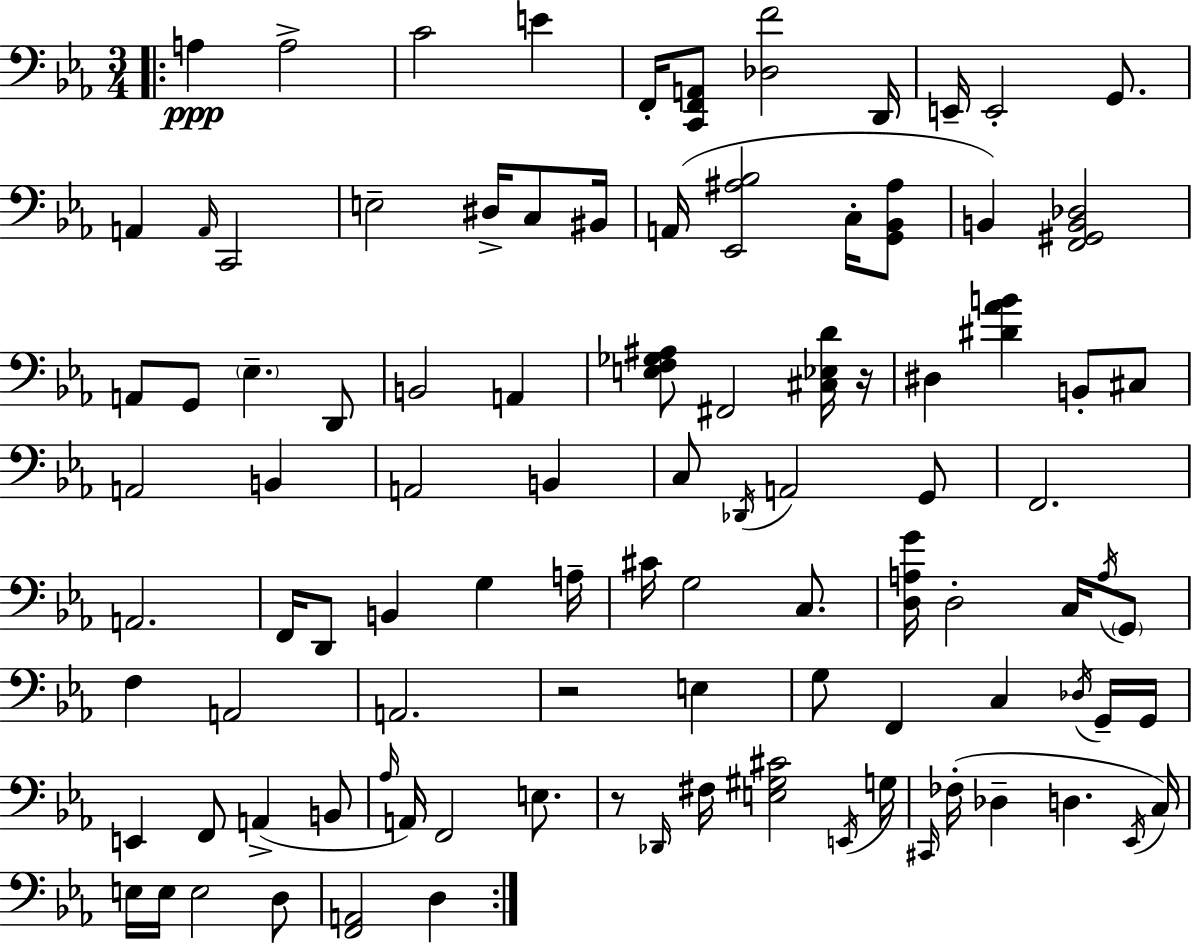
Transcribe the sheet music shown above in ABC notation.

X:1
T:
M:3/4
L:1/8
K:Eb clef=bass
|: !ppp!=A,2 !accent!=A,4 | C4 =E2 | .F,,/2 [C,,F,,=A,,] [_D,F]4 =D,,/2 | !tenuto!=E,,/2 .=E,,4 G,,3/2 |
=A,,2 {=A,,/2} C,,4 | !tenuto!=E,4 !accent!^D,/2 C, ^B,,/2 | (=A,,/2 [E,,^A,B,]4 .C,/2 [G,,B,,^A,] | =B,,2) [F,,^G,,=B,,_D,]4 |
=A,, G,, !tenuto!E,3 D,, | =B,,4 =A,,2 | [=E,F,_G,^A,] ^F,,4 [^C,_E,D]/2 z/2 | ^D,2 [^DA=B]2 .=B,, ^C, |
=A,,4 =B,,2 | =A,,4 =B,,2 | C, {/_D,,/2} =A,,4 G,, | F,,6 |
=A,,6 | F,,/2 D,, =B,,2 G,2 !tenuto!=A,/2 | ^C/2 G,4 =C,3/2 | [D,=A,G]/2 .D,4 C,/2 {/=A,/2} G,, |
F,2 =A,,4 | =A,,6 | z4 =E,2 | G, F,,2 C,2 {/_D,/2} !tenuto!G,,/2 G,,/2 |
=E,,2 F,, (!accent!=A,,2 =B,, | {A,/2} =A,,/2) F,,4 =E,3/2 | z {_D,,/2} ^F,/2 [=E,^G,^C]4 {/=E,,/2} =G,/2 | {^C,,/2} (._F,/2 !tenuto!_D,2 =D,3 {/E,,/2} =C,/2) |
=E,/2 =E,/2 =E,4 D, | [F,,=A,,]4 D,2 :|